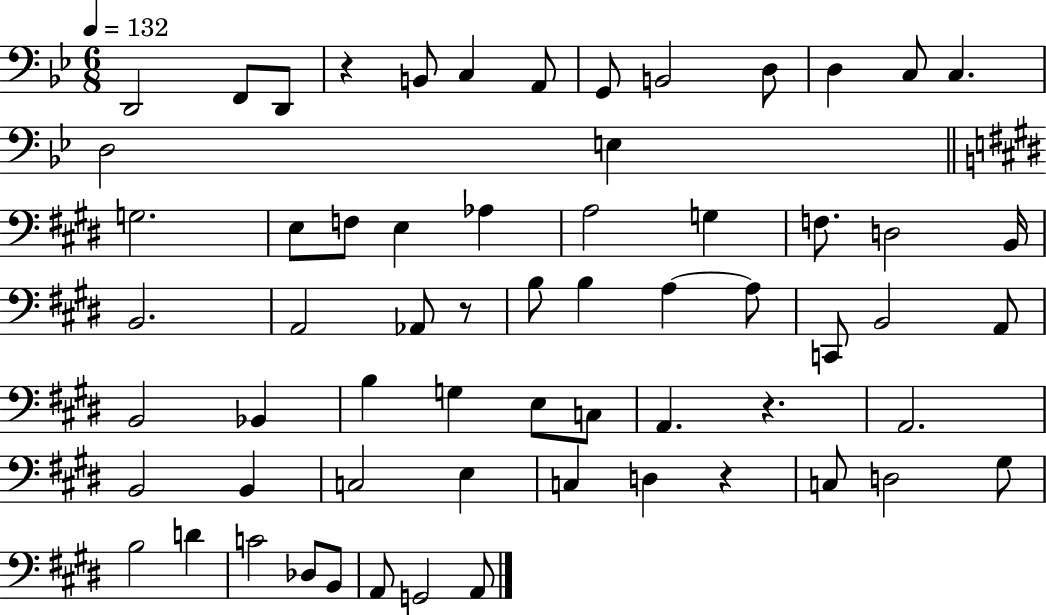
{
  \clef bass
  \numericTimeSignature
  \time 6/8
  \key bes \major
  \tempo 4 = 132
  d,2 f,8 d,8 | r4 b,8 c4 a,8 | g,8 b,2 d8 | d4 c8 c4. | \break d2 e4 | \bar "||" \break \key e \major g2. | e8 f8 e4 aes4 | a2 g4 | f8. d2 b,16 | \break b,2. | a,2 aes,8 r8 | b8 b4 a4~ a8 | c,8 b,2 a,8 | \break b,2 bes,4 | b4 g4 e8 c8 | a,4. r4. | a,2. | \break b,2 b,4 | c2 e4 | c4 d4 r4 | c8 d2 gis8 | \break b2 d'4 | c'2 des8 b,8 | a,8 g,2 a,8 | \bar "|."
}